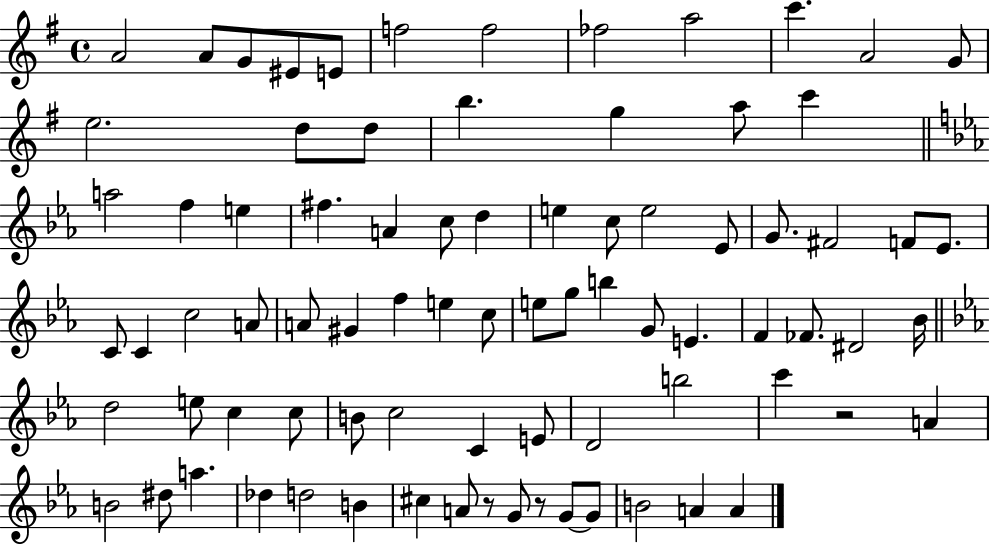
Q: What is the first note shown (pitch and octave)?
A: A4